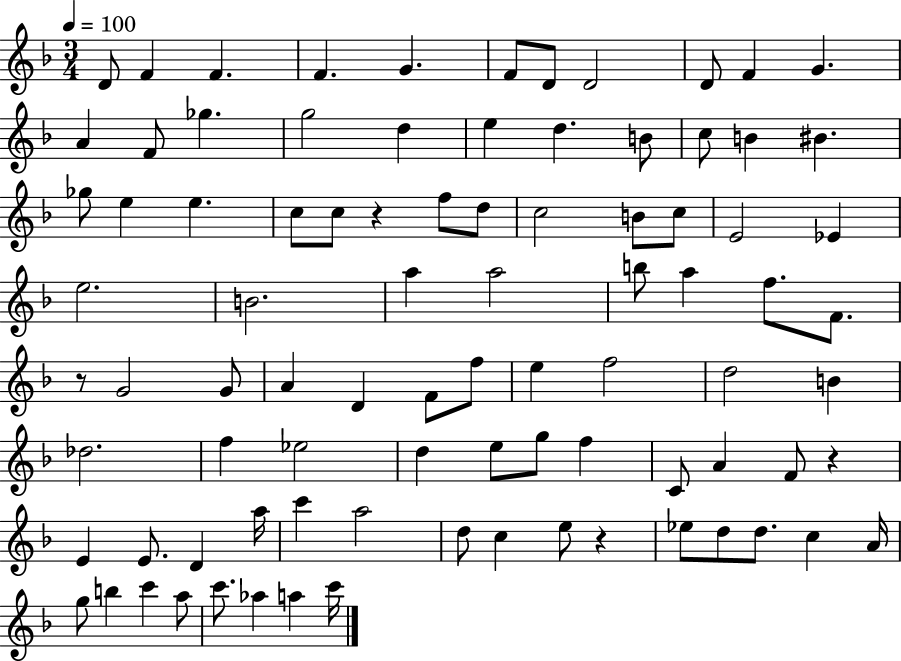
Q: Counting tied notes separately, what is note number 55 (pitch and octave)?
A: Eb5